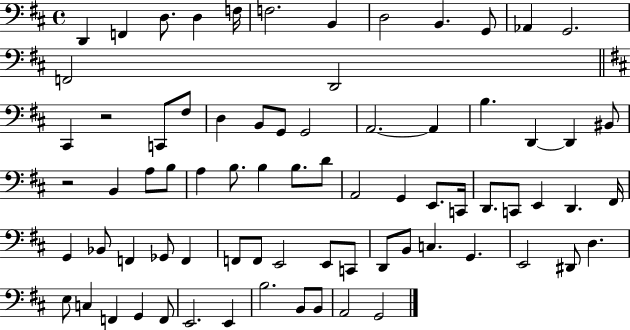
X:1
T:
M:C
L:1/8
K:D clef=bass
D,,2 =F,,2 D,3/2 D,2 =F,/2 | =F,6 B,,2 | D,4 B,,3 G,, | _A,,2 G,,6 |
=F,,4 D,,4 ||
K:D clef=bass
C,,2 z4 =C,, F, | D,2 B,, G,, G,,4 | A,,6- A,,2 | B,3 D,,2- D,,2 ^B,, |
z4 B,,2 A, B, | A,2 B,3/2 B,2 B,3/2 D | A,,4 G,,2 E,,3/2 =C,,/2 | D,,3/2 =C,, E,,2 D,,3 F,,/2 |
G,,2 _B,, =F,,2 _G,, =F,,2 | =F,, =F,, E,,4 E,, =C,, | D,, B,, =C,3 G,,3 | E,,4 ^D,, =D,3 |
E, =C,2 =F,,2 G,,2 =F,, | E,,6 E,,2 | B,6 B,, B,, | A,,4 G,,4 |]